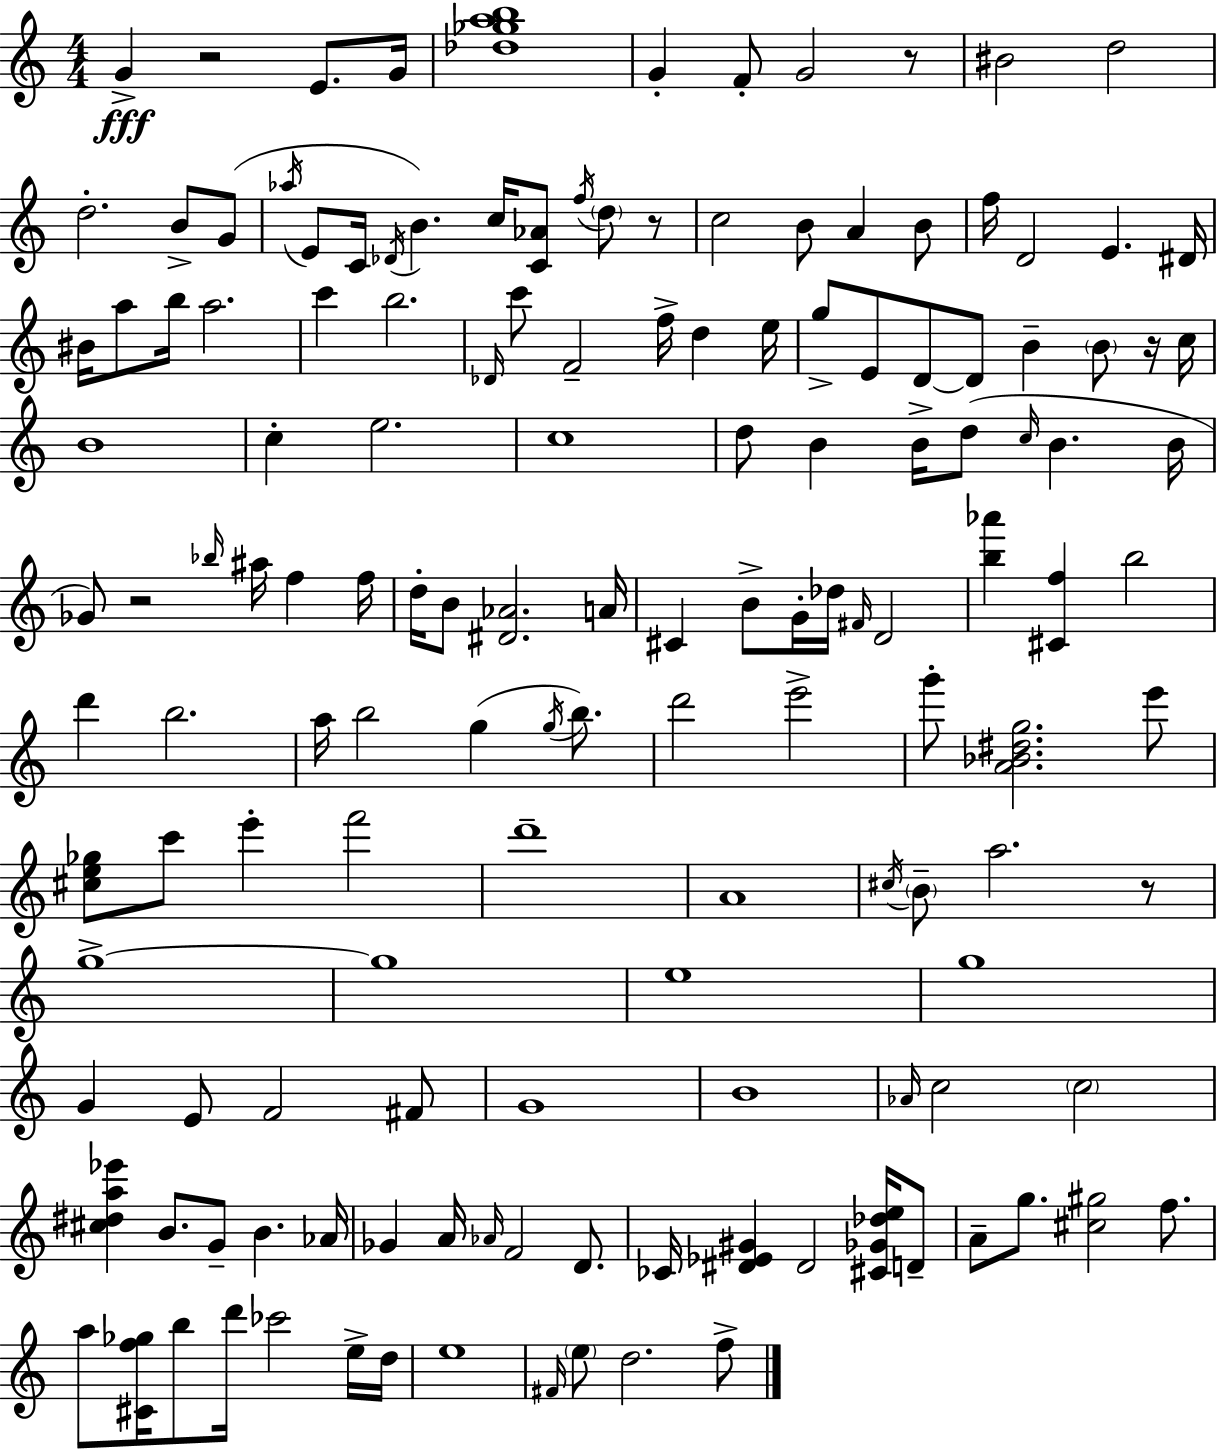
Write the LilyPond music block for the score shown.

{
  \clef treble
  \numericTimeSignature
  \time 4/4
  \key c \major
  g'4->\fff r2 e'8. g'16 | <des'' ges'' a'' b''>1 | g'4-. f'8-. g'2 r8 | bis'2 d''2 | \break d''2.-. b'8-> g'8( | \acciaccatura { aes''16 } e'8 c'16 \acciaccatura { des'16 } b'4.) c''16 <c' aes'>8 \acciaccatura { f''16 } \parenthesize d''8 r8 | c''2 b'8 a'4 b'8 | f''16 d'2 e'4. dis'16 | \break bis'16 a''8 b''16 a''2. | c'''4 b''2. | \grace { des'16 } c'''8 f'2-- f''16-> d''4 e''16 | g''8-> e'8 d'8~ d'8 b'4-- \parenthesize b'8 r16 c''16 | \break b'1 | c''4-. e''2. | c''1 | d''8 b'4 b'16-> d''8( \grace { c''16 } b'4. b'16 | \break ges'8) r2 \grace { bes''16 } ais''16 f''4 f''16 | d''16-. b'8 <dis' aes'>2. a'16 | cis'4 b'8-> g'16-. des''16 \grace { fis'16 } d'2 | <b'' aes'''>4 <cis' f''>4 b''2 | \break d'''4 b''2. | a''16 b''2 g''4( \acciaccatura { g''16 } b''8.) | d'''2 e'''2-> | g'''8-. <a' bes' dis'' g''>2. e'''8 | \break <cis'' e'' ges''>8 c'''8 e'''4-. f'''2 | d'''1-- | a'1 | \acciaccatura { cis''16 } \parenthesize b'8-- a''2. r8 | \break g''1->~ | g''1 | e''1 | g''1 | \break g'4 e'8 f'2 fis'8 | g'1 | b'1 | \grace { aes'16 } c''2 \parenthesize c''2 | \break <cis'' dis'' a'' ees'''>4 b'8. g'8-- b'4. aes'16 | ges'4 a'16 \grace { aes'16 } f'2 d'8. | ces'16 <dis' ees' gis'>4 dis'2 <cis' ges' des'' e''>16 d'8-- | a'8-- g''8. <cis'' gis''>2 f''8. | \break a''8 <cis' f'' ges''>16 b''8 d'''16 ces'''2 e''16-> d''16 | e''1 | \grace { fis'16 } \parenthesize e''8 d''2. f''8-> | \bar "|."
}